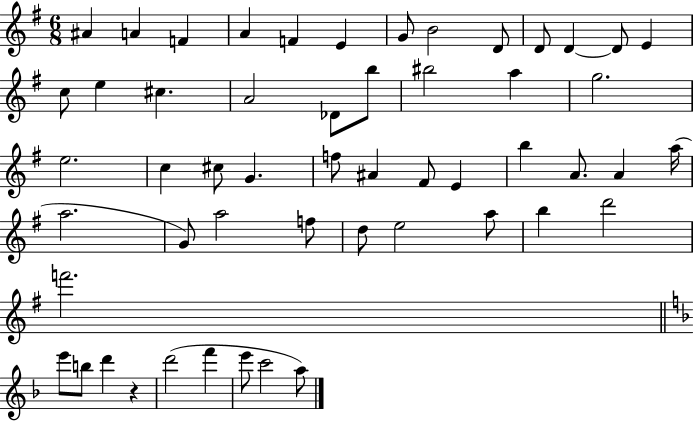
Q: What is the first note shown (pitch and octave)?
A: A#4